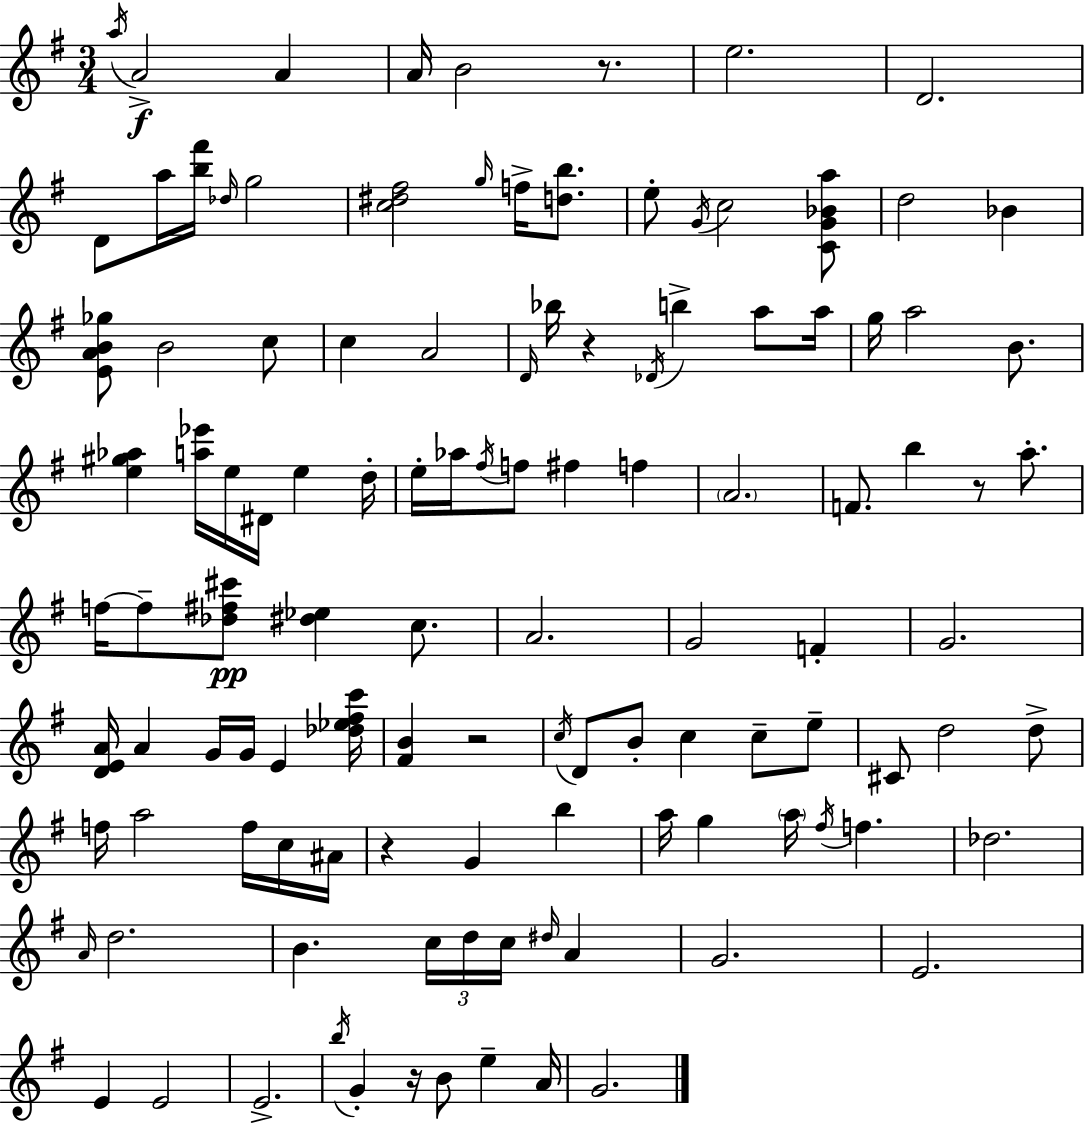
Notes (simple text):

{A5/s} A4/h A4/q A4/s B4/h R/e. E5/h. D4/h. D4/e A5/s [B5,F#6]/s {Db5/s} G5/h [C5,D#5,F#5]/h {G5/s} F5/s [D5,B5]/e. E5/e {G4/s} C5/h [C4,G4,Bb4,A5]/e D5/h Bb4/q [E4,A4,B4,Gb5]/e B4/h C5/e C5/q A4/h {D4/s} Bb5/s R/q {Db4/s} B5/q A5/e A5/s G5/s A5/h B4/e. [E5,G#5,Ab5]/q [A5,Eb6]/s E5/s D#4/s E5/q D5/s E5/s Ab5/s {F#5/s} F5/e F#5/q F5/q A4/h. F4/e. B5/q R/e A5/e. F5/s F5/e [Db5,F#5,C#6]/e [D#5,Eb5]/q C5/e. A4/h. G4/h F4/q G4/h. [D4,E4,A4]/s A4/q G4/s G4/s E4/q [Db5,Eb5,F#5,C6]/s [F#4,B4]/q R/h {C5/s} D4/e B4/e C5/q C5/e E5/e C#4/e D5/h D5/e F5/s A5/h F5/s C5/s A#4/s R/q G4/q B5/q A5/s G5/q A5/s {F#5/s} F5/q. Db5/h. {A4/s} D5/h. B4/q. 3(C5/s D5/s C5/s) {D#5/s} A4/q G4/h. E4/h. E4/q E4/h E4/h. {B5/s} G4/q R/s B4/e E5/q A4/s G4/h.